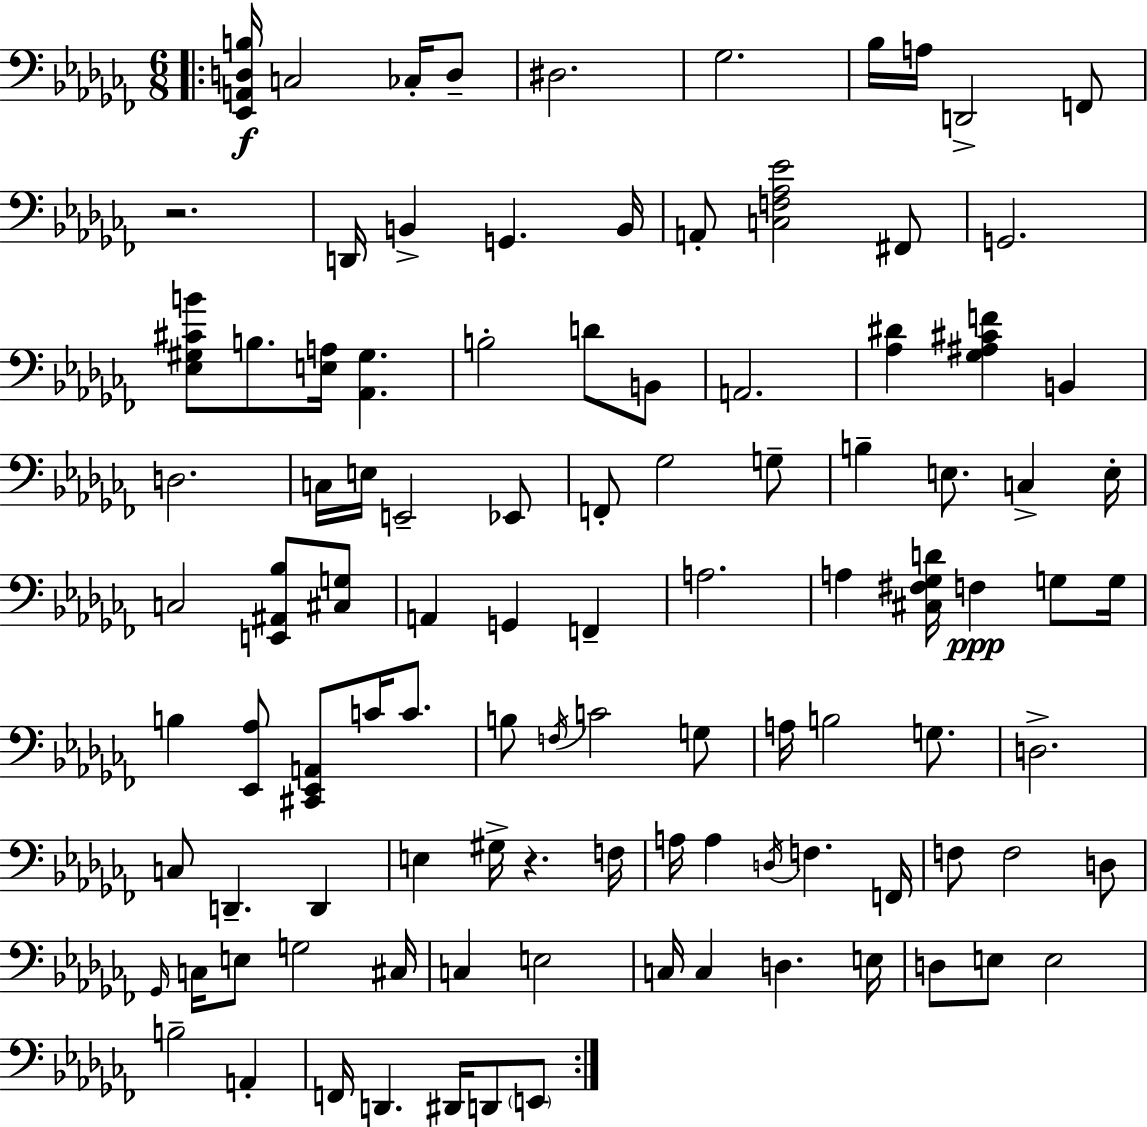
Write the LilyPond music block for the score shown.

{
  \clef bass
  \numericTimeSignature
  \time 6/8
  \key aes \minor
  \repeat volta 2 { \bar ".|:" <ees, a, d b>16\f c2 ces16-. d8-- | dis2. | ges2. | bes16 a16 d,2-> f,8 | \break r2. | d,16 b,4-> g,4. b,16 | a,8-. <c f aes ees'>2 fis,8 | g,2. | \break <ees gis cis' b'>8 b8. <e a>16 <aes, gis>4. | b2-. d'8 b,8 | a,2. | <aes dis'>4 <ges ais cis' f'>4 b,4 | \break d2. | c16 e16 e,2-- ees,8 | f,8-. ges2 g8-- | b4-- e8. c4-> e16-. | \break c2 <e, ais, bes>8 <cis g>8 | a,4 g,4 f,4-- | a2. | a4 <cis fis ges d'>16 f4\ppp g8 g16 | \break b4 <ees, aes>8 <cis, ees, a,>8 c'16 c'8. | b8 \acciaccatura { f16 } c'2 g8 | a16 b2 g8. | d2.-> | \break c8 d,4.-- d,4 | e4 gis16-> r4. f16 | a16 a4 \acciaccatura { d16 } f4. f,16 | f8 f2 d8 | \break \grace { ges,16 } c16 e8 g2 cis16 | c4 e2 | c16 c4 d4. e16 | d8 e8 e2 | \break b2-- a,4-. | f,16 d,4. dis,16 d,8 \parenthesize e,8 | }
}